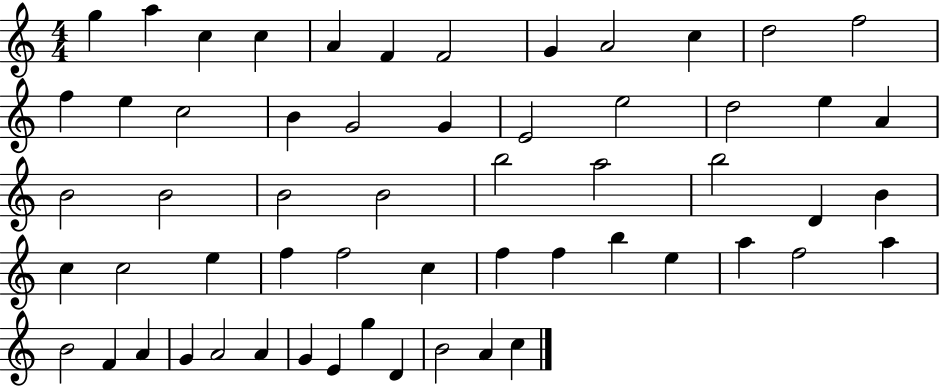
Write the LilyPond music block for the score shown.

{
  \clef treble
  \numericTimeSignature
  \time 4/4
  \key c \major
  g''4 a''4 c''4 c''4 | a'4 f'4 f'2 | g'4 a'2 c''4 | d''2 f''2 | \break f''4 e''4 c''2 | b'4 g'2 g'4 | e'2 e''2 | d''2 e''4 a'4 | \break b'2 b'2 | b'2 b'2 | b''2 a''2 | b''2 d'4 b'4 | \break c''4 c''2 e''4 | f''4 f''2 c''4 | f''4 f''4 b''4 e''4 | a''4 f''2 a''4 | \break b'2 f'4 a'4 | g'4 a'2 a'4 | g'4 e'4 g''4 d'4 | b'2 a'4 c''4 | \break \bar "|."
}